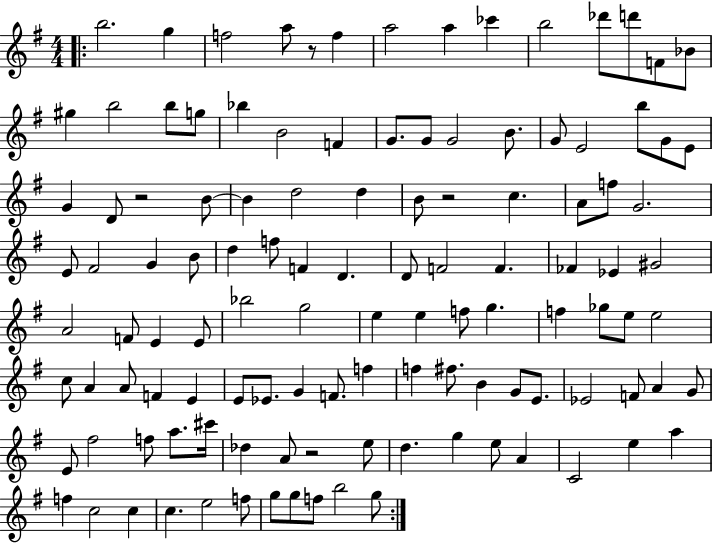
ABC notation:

X:1
T:
M:4/4
L:1/8
K:G
|: b6 g2 | =f4 a z =f2 | a4 a2 _c'2 | b4 _d' =d' =F _B |
^g2 b4 b =g | _b2 =B4 =F2 | G3/2 G G4 B3/2 | G E4 b G E |
G2 D z4 B- | B2 d4 d2 | B z4 c3 | A =f G6 |
E F4 G2 B | d2 =f =F2 D3 | D =F4 =F3 | _F2 _E2 ^G4 |
A4 =F E2 E | _b4 g4 | e2 e2 =f g3 | =f2 _g e e4 |
c A2 A =F2 E2 | E _E3/2 G2 =F3/2 =f2 | =f2 ^f3/2 B2 G E3/2 | _E4 =F A2 G |
E f4 =f a3/2 ^c'/2 | _d2 A z4 e | d3 g2 e A2 | C4 e2 a2 |
=f2 c4 c2 | c3 e4 =f | g g =f b4 g :|